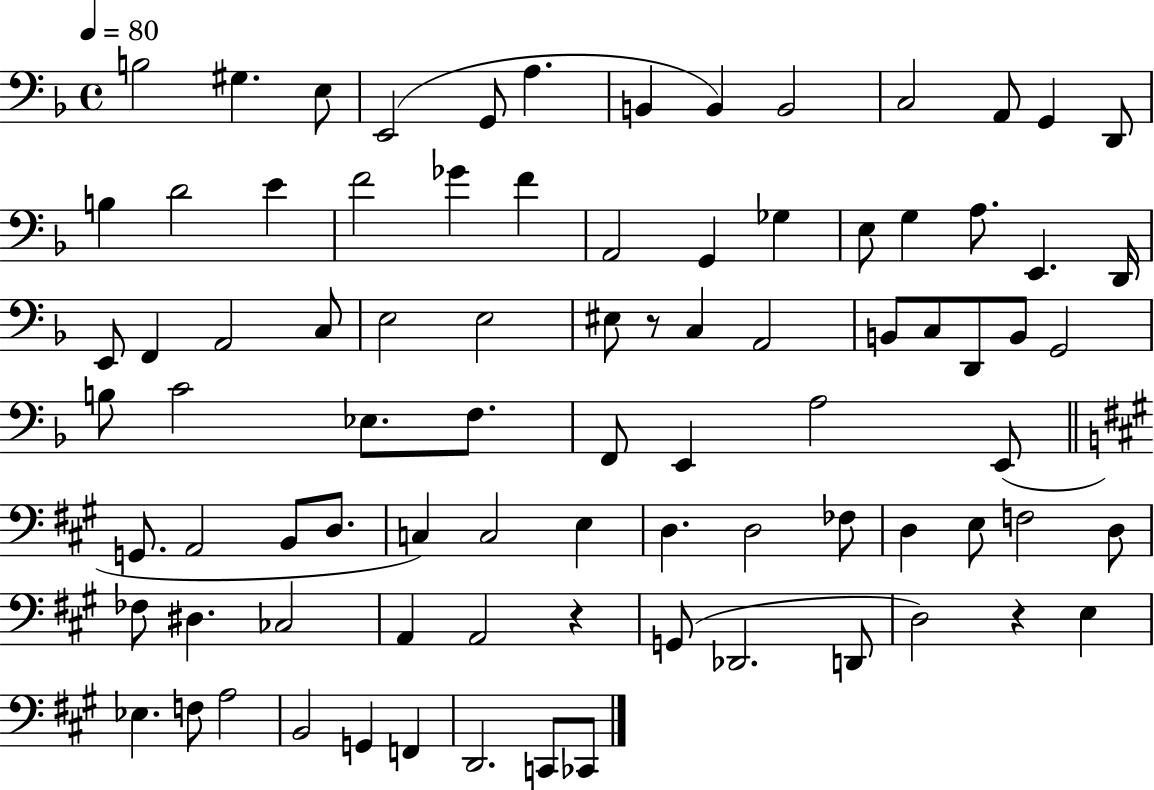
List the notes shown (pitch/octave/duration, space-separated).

B3/h G#3/q. E3/e E2/h G2/e A3/q. B2/q B2/q B2/h C3/h A2/e G2/q D2/e B3/q D4/h E4/q F4/h Gb4/q F4/q A2/h G2/q Gb3/q E3/e G3/q A3/e. E2/q. D2/s E2/e F2/q A2/h C3/e E3/h E3/h E#3/e R/e C3/q A2/h B2/e C3/e D2/e B2/e G2/h B3/e C4/h Eb3/e. F3/e. F2/e E2/q A3/h E2/e G2/e. A2/h B2/e D3/e. C3/q C3/h E3/q D3/q. D3/h Fb3/e D3/q E3/e F3/h D3/e Fb3/e D#3/q. Cb3/h A2/q A2/h R/q G2/e Db2/h. D2/e D3/h R/q E3/q Eb3/q. F3/e A3/h B2/h G2/q F2/q D2/h. C2/e Cb2/e